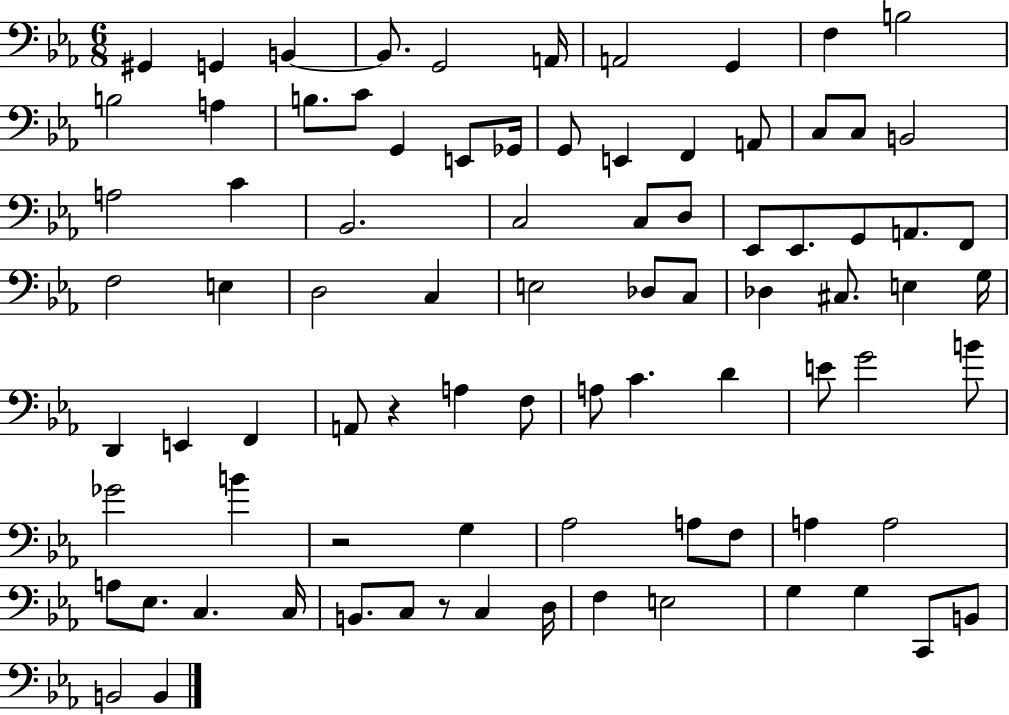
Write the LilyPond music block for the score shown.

{
  \clef bass
  \numericTimeSignature
  \time 6/8
  \key ees \major
  gis,4 g,4 b,4~ | b,8. g,2 a,16 | a,2 g,4 | f4 b2 | \break b2 a4 | b8. c'8 g,4 e,8 ges,16 | g,8 e,4 f,4 a,8 | c8 c8 b,2 | \break a2 c'4 | bes,2. | c2 c8 d8 | ees,8 ees,8. g,8 a,8. f,8 | \break f2 e4 | d2 c4 | e2 des8 c8 | des4 cis8. e4 g16 | \break d,4 e,4 f,4 | a,8 r4 a4 f8 | a8 c'4. d'4 | e'8 g'2 b'8 | \break ges'2 b'4 | r2 g4 | aes2 a8 f8 | a4 a2 | \break a8 ees8. c4. c16 | b,8. c8 r8 c4 d16 | f4 e2 | g4 g4 c,8 b,8 | \break b,2 b,4 | \bar "|."
}